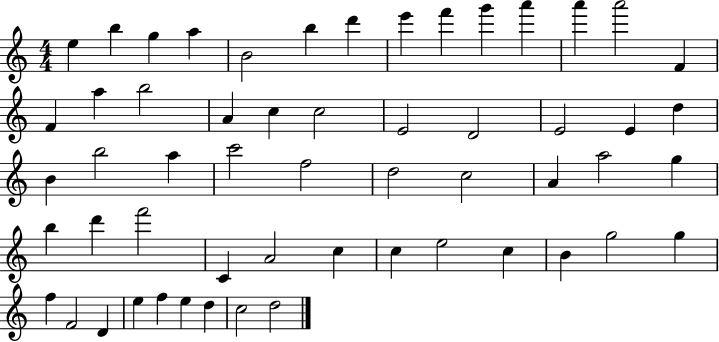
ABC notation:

X:1
T:
M:4/4
L:1/8
K:C
e2 b2 g2 a2 | B4 b2 d'2 | e'2 f'2 g'2 a'2 | a'2 a'4 F2 |
F2 a2 b4 | A2 c2 c4 | E4 D4 | E4 E2 d2 |
B2 b4 a2 | c'4 f4 | d4 c4 | A2 a4 g2 |
b2 d'2 f'4 | C2 A4 c2 | c2 e4 c2 | B2 g4 g2 |
f2 F4 D2 | e2 f2 e2 d2 | c4 d4 |]